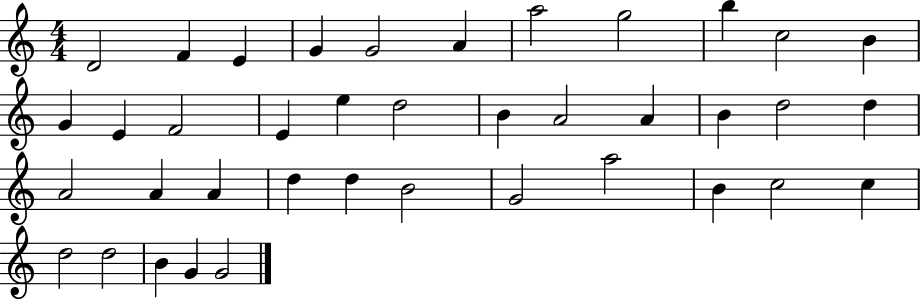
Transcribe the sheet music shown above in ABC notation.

X:1
T:
M:4/4
L:1/8
K:C
D4 F2 E2 | G2 G4 A2 | a4 g4 | b2 c4 B2 |
G2 E2 F4 | E2 e2 d4 | B2 A4 A2 | B2 d4 d2 |
A4 A2 A2 | d2 d2 B4 | G4 a4 | B2 c4 c2 |
d4 d4 | B2 G2 G4 |]